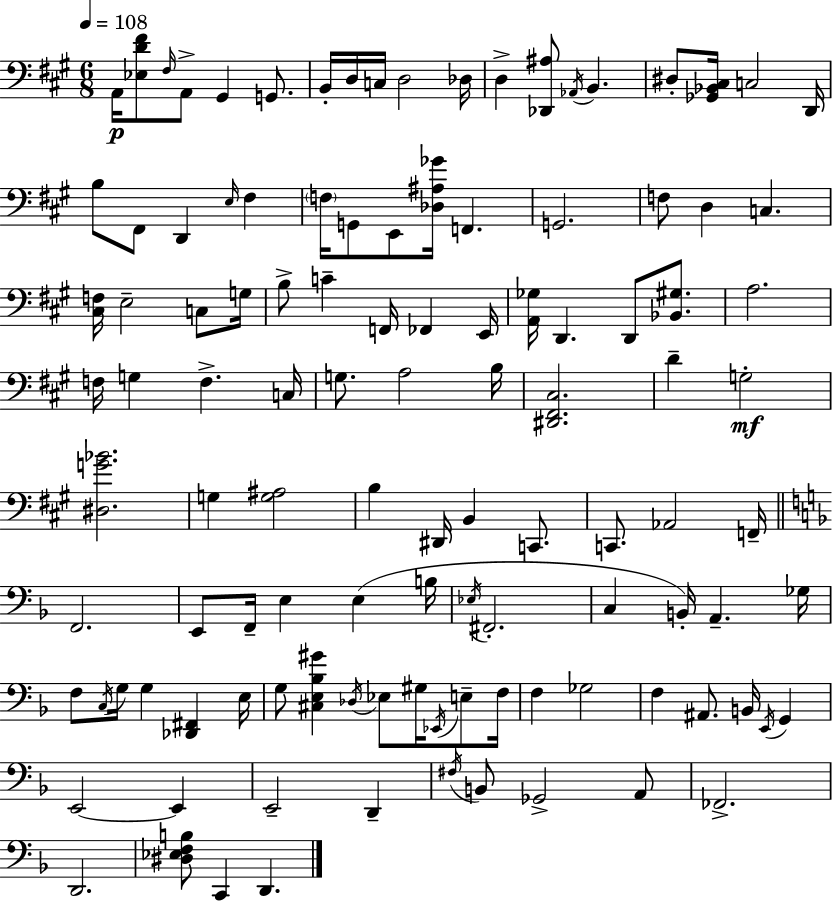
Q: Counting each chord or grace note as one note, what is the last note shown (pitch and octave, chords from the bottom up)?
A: D2